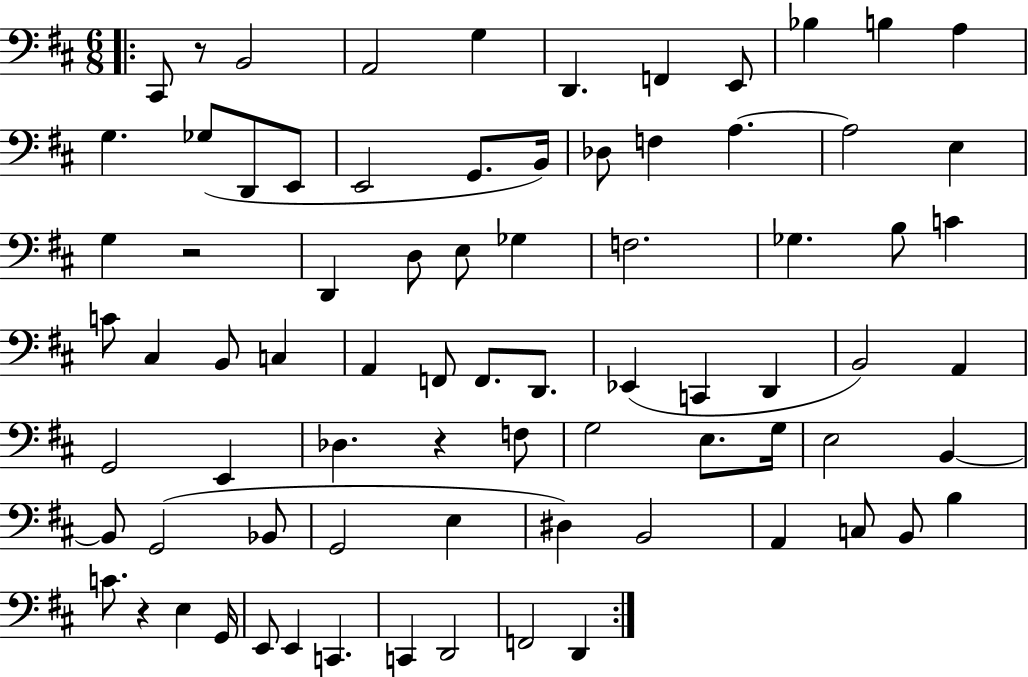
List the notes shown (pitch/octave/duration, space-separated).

C#2/e R/e B2/h A2/h G3/q D2/q. F2/q E2/e Bb3/q B3/q A3/q G3/q. Gb3/e D2/e E2/e E2/h G2/e. B2/s Db3/e F3/q A3/q. A3/h E3/q G3/q R/h D2/q D3/e E3/e Gb3/q F3/h. Gb3/q. B3/e C4/q C4/e C#3/q B2/e C3/q A2/q F2/e F2/e. D2/e. Eb2/q C2/q D2/q B2/h A2/q G2/h E2/q Db3/q. R/q F3/e G3/h E3/e. G3/s E3/h B2/q B2/e G2/h Bb2/e G2/h E3/q D#3/q B2/h A2/q C3/e B2/e B3/q C4/e. R/q E3/q G2/s E2/e E2/q C2/q. C2/q D2/h F2/h D2/q